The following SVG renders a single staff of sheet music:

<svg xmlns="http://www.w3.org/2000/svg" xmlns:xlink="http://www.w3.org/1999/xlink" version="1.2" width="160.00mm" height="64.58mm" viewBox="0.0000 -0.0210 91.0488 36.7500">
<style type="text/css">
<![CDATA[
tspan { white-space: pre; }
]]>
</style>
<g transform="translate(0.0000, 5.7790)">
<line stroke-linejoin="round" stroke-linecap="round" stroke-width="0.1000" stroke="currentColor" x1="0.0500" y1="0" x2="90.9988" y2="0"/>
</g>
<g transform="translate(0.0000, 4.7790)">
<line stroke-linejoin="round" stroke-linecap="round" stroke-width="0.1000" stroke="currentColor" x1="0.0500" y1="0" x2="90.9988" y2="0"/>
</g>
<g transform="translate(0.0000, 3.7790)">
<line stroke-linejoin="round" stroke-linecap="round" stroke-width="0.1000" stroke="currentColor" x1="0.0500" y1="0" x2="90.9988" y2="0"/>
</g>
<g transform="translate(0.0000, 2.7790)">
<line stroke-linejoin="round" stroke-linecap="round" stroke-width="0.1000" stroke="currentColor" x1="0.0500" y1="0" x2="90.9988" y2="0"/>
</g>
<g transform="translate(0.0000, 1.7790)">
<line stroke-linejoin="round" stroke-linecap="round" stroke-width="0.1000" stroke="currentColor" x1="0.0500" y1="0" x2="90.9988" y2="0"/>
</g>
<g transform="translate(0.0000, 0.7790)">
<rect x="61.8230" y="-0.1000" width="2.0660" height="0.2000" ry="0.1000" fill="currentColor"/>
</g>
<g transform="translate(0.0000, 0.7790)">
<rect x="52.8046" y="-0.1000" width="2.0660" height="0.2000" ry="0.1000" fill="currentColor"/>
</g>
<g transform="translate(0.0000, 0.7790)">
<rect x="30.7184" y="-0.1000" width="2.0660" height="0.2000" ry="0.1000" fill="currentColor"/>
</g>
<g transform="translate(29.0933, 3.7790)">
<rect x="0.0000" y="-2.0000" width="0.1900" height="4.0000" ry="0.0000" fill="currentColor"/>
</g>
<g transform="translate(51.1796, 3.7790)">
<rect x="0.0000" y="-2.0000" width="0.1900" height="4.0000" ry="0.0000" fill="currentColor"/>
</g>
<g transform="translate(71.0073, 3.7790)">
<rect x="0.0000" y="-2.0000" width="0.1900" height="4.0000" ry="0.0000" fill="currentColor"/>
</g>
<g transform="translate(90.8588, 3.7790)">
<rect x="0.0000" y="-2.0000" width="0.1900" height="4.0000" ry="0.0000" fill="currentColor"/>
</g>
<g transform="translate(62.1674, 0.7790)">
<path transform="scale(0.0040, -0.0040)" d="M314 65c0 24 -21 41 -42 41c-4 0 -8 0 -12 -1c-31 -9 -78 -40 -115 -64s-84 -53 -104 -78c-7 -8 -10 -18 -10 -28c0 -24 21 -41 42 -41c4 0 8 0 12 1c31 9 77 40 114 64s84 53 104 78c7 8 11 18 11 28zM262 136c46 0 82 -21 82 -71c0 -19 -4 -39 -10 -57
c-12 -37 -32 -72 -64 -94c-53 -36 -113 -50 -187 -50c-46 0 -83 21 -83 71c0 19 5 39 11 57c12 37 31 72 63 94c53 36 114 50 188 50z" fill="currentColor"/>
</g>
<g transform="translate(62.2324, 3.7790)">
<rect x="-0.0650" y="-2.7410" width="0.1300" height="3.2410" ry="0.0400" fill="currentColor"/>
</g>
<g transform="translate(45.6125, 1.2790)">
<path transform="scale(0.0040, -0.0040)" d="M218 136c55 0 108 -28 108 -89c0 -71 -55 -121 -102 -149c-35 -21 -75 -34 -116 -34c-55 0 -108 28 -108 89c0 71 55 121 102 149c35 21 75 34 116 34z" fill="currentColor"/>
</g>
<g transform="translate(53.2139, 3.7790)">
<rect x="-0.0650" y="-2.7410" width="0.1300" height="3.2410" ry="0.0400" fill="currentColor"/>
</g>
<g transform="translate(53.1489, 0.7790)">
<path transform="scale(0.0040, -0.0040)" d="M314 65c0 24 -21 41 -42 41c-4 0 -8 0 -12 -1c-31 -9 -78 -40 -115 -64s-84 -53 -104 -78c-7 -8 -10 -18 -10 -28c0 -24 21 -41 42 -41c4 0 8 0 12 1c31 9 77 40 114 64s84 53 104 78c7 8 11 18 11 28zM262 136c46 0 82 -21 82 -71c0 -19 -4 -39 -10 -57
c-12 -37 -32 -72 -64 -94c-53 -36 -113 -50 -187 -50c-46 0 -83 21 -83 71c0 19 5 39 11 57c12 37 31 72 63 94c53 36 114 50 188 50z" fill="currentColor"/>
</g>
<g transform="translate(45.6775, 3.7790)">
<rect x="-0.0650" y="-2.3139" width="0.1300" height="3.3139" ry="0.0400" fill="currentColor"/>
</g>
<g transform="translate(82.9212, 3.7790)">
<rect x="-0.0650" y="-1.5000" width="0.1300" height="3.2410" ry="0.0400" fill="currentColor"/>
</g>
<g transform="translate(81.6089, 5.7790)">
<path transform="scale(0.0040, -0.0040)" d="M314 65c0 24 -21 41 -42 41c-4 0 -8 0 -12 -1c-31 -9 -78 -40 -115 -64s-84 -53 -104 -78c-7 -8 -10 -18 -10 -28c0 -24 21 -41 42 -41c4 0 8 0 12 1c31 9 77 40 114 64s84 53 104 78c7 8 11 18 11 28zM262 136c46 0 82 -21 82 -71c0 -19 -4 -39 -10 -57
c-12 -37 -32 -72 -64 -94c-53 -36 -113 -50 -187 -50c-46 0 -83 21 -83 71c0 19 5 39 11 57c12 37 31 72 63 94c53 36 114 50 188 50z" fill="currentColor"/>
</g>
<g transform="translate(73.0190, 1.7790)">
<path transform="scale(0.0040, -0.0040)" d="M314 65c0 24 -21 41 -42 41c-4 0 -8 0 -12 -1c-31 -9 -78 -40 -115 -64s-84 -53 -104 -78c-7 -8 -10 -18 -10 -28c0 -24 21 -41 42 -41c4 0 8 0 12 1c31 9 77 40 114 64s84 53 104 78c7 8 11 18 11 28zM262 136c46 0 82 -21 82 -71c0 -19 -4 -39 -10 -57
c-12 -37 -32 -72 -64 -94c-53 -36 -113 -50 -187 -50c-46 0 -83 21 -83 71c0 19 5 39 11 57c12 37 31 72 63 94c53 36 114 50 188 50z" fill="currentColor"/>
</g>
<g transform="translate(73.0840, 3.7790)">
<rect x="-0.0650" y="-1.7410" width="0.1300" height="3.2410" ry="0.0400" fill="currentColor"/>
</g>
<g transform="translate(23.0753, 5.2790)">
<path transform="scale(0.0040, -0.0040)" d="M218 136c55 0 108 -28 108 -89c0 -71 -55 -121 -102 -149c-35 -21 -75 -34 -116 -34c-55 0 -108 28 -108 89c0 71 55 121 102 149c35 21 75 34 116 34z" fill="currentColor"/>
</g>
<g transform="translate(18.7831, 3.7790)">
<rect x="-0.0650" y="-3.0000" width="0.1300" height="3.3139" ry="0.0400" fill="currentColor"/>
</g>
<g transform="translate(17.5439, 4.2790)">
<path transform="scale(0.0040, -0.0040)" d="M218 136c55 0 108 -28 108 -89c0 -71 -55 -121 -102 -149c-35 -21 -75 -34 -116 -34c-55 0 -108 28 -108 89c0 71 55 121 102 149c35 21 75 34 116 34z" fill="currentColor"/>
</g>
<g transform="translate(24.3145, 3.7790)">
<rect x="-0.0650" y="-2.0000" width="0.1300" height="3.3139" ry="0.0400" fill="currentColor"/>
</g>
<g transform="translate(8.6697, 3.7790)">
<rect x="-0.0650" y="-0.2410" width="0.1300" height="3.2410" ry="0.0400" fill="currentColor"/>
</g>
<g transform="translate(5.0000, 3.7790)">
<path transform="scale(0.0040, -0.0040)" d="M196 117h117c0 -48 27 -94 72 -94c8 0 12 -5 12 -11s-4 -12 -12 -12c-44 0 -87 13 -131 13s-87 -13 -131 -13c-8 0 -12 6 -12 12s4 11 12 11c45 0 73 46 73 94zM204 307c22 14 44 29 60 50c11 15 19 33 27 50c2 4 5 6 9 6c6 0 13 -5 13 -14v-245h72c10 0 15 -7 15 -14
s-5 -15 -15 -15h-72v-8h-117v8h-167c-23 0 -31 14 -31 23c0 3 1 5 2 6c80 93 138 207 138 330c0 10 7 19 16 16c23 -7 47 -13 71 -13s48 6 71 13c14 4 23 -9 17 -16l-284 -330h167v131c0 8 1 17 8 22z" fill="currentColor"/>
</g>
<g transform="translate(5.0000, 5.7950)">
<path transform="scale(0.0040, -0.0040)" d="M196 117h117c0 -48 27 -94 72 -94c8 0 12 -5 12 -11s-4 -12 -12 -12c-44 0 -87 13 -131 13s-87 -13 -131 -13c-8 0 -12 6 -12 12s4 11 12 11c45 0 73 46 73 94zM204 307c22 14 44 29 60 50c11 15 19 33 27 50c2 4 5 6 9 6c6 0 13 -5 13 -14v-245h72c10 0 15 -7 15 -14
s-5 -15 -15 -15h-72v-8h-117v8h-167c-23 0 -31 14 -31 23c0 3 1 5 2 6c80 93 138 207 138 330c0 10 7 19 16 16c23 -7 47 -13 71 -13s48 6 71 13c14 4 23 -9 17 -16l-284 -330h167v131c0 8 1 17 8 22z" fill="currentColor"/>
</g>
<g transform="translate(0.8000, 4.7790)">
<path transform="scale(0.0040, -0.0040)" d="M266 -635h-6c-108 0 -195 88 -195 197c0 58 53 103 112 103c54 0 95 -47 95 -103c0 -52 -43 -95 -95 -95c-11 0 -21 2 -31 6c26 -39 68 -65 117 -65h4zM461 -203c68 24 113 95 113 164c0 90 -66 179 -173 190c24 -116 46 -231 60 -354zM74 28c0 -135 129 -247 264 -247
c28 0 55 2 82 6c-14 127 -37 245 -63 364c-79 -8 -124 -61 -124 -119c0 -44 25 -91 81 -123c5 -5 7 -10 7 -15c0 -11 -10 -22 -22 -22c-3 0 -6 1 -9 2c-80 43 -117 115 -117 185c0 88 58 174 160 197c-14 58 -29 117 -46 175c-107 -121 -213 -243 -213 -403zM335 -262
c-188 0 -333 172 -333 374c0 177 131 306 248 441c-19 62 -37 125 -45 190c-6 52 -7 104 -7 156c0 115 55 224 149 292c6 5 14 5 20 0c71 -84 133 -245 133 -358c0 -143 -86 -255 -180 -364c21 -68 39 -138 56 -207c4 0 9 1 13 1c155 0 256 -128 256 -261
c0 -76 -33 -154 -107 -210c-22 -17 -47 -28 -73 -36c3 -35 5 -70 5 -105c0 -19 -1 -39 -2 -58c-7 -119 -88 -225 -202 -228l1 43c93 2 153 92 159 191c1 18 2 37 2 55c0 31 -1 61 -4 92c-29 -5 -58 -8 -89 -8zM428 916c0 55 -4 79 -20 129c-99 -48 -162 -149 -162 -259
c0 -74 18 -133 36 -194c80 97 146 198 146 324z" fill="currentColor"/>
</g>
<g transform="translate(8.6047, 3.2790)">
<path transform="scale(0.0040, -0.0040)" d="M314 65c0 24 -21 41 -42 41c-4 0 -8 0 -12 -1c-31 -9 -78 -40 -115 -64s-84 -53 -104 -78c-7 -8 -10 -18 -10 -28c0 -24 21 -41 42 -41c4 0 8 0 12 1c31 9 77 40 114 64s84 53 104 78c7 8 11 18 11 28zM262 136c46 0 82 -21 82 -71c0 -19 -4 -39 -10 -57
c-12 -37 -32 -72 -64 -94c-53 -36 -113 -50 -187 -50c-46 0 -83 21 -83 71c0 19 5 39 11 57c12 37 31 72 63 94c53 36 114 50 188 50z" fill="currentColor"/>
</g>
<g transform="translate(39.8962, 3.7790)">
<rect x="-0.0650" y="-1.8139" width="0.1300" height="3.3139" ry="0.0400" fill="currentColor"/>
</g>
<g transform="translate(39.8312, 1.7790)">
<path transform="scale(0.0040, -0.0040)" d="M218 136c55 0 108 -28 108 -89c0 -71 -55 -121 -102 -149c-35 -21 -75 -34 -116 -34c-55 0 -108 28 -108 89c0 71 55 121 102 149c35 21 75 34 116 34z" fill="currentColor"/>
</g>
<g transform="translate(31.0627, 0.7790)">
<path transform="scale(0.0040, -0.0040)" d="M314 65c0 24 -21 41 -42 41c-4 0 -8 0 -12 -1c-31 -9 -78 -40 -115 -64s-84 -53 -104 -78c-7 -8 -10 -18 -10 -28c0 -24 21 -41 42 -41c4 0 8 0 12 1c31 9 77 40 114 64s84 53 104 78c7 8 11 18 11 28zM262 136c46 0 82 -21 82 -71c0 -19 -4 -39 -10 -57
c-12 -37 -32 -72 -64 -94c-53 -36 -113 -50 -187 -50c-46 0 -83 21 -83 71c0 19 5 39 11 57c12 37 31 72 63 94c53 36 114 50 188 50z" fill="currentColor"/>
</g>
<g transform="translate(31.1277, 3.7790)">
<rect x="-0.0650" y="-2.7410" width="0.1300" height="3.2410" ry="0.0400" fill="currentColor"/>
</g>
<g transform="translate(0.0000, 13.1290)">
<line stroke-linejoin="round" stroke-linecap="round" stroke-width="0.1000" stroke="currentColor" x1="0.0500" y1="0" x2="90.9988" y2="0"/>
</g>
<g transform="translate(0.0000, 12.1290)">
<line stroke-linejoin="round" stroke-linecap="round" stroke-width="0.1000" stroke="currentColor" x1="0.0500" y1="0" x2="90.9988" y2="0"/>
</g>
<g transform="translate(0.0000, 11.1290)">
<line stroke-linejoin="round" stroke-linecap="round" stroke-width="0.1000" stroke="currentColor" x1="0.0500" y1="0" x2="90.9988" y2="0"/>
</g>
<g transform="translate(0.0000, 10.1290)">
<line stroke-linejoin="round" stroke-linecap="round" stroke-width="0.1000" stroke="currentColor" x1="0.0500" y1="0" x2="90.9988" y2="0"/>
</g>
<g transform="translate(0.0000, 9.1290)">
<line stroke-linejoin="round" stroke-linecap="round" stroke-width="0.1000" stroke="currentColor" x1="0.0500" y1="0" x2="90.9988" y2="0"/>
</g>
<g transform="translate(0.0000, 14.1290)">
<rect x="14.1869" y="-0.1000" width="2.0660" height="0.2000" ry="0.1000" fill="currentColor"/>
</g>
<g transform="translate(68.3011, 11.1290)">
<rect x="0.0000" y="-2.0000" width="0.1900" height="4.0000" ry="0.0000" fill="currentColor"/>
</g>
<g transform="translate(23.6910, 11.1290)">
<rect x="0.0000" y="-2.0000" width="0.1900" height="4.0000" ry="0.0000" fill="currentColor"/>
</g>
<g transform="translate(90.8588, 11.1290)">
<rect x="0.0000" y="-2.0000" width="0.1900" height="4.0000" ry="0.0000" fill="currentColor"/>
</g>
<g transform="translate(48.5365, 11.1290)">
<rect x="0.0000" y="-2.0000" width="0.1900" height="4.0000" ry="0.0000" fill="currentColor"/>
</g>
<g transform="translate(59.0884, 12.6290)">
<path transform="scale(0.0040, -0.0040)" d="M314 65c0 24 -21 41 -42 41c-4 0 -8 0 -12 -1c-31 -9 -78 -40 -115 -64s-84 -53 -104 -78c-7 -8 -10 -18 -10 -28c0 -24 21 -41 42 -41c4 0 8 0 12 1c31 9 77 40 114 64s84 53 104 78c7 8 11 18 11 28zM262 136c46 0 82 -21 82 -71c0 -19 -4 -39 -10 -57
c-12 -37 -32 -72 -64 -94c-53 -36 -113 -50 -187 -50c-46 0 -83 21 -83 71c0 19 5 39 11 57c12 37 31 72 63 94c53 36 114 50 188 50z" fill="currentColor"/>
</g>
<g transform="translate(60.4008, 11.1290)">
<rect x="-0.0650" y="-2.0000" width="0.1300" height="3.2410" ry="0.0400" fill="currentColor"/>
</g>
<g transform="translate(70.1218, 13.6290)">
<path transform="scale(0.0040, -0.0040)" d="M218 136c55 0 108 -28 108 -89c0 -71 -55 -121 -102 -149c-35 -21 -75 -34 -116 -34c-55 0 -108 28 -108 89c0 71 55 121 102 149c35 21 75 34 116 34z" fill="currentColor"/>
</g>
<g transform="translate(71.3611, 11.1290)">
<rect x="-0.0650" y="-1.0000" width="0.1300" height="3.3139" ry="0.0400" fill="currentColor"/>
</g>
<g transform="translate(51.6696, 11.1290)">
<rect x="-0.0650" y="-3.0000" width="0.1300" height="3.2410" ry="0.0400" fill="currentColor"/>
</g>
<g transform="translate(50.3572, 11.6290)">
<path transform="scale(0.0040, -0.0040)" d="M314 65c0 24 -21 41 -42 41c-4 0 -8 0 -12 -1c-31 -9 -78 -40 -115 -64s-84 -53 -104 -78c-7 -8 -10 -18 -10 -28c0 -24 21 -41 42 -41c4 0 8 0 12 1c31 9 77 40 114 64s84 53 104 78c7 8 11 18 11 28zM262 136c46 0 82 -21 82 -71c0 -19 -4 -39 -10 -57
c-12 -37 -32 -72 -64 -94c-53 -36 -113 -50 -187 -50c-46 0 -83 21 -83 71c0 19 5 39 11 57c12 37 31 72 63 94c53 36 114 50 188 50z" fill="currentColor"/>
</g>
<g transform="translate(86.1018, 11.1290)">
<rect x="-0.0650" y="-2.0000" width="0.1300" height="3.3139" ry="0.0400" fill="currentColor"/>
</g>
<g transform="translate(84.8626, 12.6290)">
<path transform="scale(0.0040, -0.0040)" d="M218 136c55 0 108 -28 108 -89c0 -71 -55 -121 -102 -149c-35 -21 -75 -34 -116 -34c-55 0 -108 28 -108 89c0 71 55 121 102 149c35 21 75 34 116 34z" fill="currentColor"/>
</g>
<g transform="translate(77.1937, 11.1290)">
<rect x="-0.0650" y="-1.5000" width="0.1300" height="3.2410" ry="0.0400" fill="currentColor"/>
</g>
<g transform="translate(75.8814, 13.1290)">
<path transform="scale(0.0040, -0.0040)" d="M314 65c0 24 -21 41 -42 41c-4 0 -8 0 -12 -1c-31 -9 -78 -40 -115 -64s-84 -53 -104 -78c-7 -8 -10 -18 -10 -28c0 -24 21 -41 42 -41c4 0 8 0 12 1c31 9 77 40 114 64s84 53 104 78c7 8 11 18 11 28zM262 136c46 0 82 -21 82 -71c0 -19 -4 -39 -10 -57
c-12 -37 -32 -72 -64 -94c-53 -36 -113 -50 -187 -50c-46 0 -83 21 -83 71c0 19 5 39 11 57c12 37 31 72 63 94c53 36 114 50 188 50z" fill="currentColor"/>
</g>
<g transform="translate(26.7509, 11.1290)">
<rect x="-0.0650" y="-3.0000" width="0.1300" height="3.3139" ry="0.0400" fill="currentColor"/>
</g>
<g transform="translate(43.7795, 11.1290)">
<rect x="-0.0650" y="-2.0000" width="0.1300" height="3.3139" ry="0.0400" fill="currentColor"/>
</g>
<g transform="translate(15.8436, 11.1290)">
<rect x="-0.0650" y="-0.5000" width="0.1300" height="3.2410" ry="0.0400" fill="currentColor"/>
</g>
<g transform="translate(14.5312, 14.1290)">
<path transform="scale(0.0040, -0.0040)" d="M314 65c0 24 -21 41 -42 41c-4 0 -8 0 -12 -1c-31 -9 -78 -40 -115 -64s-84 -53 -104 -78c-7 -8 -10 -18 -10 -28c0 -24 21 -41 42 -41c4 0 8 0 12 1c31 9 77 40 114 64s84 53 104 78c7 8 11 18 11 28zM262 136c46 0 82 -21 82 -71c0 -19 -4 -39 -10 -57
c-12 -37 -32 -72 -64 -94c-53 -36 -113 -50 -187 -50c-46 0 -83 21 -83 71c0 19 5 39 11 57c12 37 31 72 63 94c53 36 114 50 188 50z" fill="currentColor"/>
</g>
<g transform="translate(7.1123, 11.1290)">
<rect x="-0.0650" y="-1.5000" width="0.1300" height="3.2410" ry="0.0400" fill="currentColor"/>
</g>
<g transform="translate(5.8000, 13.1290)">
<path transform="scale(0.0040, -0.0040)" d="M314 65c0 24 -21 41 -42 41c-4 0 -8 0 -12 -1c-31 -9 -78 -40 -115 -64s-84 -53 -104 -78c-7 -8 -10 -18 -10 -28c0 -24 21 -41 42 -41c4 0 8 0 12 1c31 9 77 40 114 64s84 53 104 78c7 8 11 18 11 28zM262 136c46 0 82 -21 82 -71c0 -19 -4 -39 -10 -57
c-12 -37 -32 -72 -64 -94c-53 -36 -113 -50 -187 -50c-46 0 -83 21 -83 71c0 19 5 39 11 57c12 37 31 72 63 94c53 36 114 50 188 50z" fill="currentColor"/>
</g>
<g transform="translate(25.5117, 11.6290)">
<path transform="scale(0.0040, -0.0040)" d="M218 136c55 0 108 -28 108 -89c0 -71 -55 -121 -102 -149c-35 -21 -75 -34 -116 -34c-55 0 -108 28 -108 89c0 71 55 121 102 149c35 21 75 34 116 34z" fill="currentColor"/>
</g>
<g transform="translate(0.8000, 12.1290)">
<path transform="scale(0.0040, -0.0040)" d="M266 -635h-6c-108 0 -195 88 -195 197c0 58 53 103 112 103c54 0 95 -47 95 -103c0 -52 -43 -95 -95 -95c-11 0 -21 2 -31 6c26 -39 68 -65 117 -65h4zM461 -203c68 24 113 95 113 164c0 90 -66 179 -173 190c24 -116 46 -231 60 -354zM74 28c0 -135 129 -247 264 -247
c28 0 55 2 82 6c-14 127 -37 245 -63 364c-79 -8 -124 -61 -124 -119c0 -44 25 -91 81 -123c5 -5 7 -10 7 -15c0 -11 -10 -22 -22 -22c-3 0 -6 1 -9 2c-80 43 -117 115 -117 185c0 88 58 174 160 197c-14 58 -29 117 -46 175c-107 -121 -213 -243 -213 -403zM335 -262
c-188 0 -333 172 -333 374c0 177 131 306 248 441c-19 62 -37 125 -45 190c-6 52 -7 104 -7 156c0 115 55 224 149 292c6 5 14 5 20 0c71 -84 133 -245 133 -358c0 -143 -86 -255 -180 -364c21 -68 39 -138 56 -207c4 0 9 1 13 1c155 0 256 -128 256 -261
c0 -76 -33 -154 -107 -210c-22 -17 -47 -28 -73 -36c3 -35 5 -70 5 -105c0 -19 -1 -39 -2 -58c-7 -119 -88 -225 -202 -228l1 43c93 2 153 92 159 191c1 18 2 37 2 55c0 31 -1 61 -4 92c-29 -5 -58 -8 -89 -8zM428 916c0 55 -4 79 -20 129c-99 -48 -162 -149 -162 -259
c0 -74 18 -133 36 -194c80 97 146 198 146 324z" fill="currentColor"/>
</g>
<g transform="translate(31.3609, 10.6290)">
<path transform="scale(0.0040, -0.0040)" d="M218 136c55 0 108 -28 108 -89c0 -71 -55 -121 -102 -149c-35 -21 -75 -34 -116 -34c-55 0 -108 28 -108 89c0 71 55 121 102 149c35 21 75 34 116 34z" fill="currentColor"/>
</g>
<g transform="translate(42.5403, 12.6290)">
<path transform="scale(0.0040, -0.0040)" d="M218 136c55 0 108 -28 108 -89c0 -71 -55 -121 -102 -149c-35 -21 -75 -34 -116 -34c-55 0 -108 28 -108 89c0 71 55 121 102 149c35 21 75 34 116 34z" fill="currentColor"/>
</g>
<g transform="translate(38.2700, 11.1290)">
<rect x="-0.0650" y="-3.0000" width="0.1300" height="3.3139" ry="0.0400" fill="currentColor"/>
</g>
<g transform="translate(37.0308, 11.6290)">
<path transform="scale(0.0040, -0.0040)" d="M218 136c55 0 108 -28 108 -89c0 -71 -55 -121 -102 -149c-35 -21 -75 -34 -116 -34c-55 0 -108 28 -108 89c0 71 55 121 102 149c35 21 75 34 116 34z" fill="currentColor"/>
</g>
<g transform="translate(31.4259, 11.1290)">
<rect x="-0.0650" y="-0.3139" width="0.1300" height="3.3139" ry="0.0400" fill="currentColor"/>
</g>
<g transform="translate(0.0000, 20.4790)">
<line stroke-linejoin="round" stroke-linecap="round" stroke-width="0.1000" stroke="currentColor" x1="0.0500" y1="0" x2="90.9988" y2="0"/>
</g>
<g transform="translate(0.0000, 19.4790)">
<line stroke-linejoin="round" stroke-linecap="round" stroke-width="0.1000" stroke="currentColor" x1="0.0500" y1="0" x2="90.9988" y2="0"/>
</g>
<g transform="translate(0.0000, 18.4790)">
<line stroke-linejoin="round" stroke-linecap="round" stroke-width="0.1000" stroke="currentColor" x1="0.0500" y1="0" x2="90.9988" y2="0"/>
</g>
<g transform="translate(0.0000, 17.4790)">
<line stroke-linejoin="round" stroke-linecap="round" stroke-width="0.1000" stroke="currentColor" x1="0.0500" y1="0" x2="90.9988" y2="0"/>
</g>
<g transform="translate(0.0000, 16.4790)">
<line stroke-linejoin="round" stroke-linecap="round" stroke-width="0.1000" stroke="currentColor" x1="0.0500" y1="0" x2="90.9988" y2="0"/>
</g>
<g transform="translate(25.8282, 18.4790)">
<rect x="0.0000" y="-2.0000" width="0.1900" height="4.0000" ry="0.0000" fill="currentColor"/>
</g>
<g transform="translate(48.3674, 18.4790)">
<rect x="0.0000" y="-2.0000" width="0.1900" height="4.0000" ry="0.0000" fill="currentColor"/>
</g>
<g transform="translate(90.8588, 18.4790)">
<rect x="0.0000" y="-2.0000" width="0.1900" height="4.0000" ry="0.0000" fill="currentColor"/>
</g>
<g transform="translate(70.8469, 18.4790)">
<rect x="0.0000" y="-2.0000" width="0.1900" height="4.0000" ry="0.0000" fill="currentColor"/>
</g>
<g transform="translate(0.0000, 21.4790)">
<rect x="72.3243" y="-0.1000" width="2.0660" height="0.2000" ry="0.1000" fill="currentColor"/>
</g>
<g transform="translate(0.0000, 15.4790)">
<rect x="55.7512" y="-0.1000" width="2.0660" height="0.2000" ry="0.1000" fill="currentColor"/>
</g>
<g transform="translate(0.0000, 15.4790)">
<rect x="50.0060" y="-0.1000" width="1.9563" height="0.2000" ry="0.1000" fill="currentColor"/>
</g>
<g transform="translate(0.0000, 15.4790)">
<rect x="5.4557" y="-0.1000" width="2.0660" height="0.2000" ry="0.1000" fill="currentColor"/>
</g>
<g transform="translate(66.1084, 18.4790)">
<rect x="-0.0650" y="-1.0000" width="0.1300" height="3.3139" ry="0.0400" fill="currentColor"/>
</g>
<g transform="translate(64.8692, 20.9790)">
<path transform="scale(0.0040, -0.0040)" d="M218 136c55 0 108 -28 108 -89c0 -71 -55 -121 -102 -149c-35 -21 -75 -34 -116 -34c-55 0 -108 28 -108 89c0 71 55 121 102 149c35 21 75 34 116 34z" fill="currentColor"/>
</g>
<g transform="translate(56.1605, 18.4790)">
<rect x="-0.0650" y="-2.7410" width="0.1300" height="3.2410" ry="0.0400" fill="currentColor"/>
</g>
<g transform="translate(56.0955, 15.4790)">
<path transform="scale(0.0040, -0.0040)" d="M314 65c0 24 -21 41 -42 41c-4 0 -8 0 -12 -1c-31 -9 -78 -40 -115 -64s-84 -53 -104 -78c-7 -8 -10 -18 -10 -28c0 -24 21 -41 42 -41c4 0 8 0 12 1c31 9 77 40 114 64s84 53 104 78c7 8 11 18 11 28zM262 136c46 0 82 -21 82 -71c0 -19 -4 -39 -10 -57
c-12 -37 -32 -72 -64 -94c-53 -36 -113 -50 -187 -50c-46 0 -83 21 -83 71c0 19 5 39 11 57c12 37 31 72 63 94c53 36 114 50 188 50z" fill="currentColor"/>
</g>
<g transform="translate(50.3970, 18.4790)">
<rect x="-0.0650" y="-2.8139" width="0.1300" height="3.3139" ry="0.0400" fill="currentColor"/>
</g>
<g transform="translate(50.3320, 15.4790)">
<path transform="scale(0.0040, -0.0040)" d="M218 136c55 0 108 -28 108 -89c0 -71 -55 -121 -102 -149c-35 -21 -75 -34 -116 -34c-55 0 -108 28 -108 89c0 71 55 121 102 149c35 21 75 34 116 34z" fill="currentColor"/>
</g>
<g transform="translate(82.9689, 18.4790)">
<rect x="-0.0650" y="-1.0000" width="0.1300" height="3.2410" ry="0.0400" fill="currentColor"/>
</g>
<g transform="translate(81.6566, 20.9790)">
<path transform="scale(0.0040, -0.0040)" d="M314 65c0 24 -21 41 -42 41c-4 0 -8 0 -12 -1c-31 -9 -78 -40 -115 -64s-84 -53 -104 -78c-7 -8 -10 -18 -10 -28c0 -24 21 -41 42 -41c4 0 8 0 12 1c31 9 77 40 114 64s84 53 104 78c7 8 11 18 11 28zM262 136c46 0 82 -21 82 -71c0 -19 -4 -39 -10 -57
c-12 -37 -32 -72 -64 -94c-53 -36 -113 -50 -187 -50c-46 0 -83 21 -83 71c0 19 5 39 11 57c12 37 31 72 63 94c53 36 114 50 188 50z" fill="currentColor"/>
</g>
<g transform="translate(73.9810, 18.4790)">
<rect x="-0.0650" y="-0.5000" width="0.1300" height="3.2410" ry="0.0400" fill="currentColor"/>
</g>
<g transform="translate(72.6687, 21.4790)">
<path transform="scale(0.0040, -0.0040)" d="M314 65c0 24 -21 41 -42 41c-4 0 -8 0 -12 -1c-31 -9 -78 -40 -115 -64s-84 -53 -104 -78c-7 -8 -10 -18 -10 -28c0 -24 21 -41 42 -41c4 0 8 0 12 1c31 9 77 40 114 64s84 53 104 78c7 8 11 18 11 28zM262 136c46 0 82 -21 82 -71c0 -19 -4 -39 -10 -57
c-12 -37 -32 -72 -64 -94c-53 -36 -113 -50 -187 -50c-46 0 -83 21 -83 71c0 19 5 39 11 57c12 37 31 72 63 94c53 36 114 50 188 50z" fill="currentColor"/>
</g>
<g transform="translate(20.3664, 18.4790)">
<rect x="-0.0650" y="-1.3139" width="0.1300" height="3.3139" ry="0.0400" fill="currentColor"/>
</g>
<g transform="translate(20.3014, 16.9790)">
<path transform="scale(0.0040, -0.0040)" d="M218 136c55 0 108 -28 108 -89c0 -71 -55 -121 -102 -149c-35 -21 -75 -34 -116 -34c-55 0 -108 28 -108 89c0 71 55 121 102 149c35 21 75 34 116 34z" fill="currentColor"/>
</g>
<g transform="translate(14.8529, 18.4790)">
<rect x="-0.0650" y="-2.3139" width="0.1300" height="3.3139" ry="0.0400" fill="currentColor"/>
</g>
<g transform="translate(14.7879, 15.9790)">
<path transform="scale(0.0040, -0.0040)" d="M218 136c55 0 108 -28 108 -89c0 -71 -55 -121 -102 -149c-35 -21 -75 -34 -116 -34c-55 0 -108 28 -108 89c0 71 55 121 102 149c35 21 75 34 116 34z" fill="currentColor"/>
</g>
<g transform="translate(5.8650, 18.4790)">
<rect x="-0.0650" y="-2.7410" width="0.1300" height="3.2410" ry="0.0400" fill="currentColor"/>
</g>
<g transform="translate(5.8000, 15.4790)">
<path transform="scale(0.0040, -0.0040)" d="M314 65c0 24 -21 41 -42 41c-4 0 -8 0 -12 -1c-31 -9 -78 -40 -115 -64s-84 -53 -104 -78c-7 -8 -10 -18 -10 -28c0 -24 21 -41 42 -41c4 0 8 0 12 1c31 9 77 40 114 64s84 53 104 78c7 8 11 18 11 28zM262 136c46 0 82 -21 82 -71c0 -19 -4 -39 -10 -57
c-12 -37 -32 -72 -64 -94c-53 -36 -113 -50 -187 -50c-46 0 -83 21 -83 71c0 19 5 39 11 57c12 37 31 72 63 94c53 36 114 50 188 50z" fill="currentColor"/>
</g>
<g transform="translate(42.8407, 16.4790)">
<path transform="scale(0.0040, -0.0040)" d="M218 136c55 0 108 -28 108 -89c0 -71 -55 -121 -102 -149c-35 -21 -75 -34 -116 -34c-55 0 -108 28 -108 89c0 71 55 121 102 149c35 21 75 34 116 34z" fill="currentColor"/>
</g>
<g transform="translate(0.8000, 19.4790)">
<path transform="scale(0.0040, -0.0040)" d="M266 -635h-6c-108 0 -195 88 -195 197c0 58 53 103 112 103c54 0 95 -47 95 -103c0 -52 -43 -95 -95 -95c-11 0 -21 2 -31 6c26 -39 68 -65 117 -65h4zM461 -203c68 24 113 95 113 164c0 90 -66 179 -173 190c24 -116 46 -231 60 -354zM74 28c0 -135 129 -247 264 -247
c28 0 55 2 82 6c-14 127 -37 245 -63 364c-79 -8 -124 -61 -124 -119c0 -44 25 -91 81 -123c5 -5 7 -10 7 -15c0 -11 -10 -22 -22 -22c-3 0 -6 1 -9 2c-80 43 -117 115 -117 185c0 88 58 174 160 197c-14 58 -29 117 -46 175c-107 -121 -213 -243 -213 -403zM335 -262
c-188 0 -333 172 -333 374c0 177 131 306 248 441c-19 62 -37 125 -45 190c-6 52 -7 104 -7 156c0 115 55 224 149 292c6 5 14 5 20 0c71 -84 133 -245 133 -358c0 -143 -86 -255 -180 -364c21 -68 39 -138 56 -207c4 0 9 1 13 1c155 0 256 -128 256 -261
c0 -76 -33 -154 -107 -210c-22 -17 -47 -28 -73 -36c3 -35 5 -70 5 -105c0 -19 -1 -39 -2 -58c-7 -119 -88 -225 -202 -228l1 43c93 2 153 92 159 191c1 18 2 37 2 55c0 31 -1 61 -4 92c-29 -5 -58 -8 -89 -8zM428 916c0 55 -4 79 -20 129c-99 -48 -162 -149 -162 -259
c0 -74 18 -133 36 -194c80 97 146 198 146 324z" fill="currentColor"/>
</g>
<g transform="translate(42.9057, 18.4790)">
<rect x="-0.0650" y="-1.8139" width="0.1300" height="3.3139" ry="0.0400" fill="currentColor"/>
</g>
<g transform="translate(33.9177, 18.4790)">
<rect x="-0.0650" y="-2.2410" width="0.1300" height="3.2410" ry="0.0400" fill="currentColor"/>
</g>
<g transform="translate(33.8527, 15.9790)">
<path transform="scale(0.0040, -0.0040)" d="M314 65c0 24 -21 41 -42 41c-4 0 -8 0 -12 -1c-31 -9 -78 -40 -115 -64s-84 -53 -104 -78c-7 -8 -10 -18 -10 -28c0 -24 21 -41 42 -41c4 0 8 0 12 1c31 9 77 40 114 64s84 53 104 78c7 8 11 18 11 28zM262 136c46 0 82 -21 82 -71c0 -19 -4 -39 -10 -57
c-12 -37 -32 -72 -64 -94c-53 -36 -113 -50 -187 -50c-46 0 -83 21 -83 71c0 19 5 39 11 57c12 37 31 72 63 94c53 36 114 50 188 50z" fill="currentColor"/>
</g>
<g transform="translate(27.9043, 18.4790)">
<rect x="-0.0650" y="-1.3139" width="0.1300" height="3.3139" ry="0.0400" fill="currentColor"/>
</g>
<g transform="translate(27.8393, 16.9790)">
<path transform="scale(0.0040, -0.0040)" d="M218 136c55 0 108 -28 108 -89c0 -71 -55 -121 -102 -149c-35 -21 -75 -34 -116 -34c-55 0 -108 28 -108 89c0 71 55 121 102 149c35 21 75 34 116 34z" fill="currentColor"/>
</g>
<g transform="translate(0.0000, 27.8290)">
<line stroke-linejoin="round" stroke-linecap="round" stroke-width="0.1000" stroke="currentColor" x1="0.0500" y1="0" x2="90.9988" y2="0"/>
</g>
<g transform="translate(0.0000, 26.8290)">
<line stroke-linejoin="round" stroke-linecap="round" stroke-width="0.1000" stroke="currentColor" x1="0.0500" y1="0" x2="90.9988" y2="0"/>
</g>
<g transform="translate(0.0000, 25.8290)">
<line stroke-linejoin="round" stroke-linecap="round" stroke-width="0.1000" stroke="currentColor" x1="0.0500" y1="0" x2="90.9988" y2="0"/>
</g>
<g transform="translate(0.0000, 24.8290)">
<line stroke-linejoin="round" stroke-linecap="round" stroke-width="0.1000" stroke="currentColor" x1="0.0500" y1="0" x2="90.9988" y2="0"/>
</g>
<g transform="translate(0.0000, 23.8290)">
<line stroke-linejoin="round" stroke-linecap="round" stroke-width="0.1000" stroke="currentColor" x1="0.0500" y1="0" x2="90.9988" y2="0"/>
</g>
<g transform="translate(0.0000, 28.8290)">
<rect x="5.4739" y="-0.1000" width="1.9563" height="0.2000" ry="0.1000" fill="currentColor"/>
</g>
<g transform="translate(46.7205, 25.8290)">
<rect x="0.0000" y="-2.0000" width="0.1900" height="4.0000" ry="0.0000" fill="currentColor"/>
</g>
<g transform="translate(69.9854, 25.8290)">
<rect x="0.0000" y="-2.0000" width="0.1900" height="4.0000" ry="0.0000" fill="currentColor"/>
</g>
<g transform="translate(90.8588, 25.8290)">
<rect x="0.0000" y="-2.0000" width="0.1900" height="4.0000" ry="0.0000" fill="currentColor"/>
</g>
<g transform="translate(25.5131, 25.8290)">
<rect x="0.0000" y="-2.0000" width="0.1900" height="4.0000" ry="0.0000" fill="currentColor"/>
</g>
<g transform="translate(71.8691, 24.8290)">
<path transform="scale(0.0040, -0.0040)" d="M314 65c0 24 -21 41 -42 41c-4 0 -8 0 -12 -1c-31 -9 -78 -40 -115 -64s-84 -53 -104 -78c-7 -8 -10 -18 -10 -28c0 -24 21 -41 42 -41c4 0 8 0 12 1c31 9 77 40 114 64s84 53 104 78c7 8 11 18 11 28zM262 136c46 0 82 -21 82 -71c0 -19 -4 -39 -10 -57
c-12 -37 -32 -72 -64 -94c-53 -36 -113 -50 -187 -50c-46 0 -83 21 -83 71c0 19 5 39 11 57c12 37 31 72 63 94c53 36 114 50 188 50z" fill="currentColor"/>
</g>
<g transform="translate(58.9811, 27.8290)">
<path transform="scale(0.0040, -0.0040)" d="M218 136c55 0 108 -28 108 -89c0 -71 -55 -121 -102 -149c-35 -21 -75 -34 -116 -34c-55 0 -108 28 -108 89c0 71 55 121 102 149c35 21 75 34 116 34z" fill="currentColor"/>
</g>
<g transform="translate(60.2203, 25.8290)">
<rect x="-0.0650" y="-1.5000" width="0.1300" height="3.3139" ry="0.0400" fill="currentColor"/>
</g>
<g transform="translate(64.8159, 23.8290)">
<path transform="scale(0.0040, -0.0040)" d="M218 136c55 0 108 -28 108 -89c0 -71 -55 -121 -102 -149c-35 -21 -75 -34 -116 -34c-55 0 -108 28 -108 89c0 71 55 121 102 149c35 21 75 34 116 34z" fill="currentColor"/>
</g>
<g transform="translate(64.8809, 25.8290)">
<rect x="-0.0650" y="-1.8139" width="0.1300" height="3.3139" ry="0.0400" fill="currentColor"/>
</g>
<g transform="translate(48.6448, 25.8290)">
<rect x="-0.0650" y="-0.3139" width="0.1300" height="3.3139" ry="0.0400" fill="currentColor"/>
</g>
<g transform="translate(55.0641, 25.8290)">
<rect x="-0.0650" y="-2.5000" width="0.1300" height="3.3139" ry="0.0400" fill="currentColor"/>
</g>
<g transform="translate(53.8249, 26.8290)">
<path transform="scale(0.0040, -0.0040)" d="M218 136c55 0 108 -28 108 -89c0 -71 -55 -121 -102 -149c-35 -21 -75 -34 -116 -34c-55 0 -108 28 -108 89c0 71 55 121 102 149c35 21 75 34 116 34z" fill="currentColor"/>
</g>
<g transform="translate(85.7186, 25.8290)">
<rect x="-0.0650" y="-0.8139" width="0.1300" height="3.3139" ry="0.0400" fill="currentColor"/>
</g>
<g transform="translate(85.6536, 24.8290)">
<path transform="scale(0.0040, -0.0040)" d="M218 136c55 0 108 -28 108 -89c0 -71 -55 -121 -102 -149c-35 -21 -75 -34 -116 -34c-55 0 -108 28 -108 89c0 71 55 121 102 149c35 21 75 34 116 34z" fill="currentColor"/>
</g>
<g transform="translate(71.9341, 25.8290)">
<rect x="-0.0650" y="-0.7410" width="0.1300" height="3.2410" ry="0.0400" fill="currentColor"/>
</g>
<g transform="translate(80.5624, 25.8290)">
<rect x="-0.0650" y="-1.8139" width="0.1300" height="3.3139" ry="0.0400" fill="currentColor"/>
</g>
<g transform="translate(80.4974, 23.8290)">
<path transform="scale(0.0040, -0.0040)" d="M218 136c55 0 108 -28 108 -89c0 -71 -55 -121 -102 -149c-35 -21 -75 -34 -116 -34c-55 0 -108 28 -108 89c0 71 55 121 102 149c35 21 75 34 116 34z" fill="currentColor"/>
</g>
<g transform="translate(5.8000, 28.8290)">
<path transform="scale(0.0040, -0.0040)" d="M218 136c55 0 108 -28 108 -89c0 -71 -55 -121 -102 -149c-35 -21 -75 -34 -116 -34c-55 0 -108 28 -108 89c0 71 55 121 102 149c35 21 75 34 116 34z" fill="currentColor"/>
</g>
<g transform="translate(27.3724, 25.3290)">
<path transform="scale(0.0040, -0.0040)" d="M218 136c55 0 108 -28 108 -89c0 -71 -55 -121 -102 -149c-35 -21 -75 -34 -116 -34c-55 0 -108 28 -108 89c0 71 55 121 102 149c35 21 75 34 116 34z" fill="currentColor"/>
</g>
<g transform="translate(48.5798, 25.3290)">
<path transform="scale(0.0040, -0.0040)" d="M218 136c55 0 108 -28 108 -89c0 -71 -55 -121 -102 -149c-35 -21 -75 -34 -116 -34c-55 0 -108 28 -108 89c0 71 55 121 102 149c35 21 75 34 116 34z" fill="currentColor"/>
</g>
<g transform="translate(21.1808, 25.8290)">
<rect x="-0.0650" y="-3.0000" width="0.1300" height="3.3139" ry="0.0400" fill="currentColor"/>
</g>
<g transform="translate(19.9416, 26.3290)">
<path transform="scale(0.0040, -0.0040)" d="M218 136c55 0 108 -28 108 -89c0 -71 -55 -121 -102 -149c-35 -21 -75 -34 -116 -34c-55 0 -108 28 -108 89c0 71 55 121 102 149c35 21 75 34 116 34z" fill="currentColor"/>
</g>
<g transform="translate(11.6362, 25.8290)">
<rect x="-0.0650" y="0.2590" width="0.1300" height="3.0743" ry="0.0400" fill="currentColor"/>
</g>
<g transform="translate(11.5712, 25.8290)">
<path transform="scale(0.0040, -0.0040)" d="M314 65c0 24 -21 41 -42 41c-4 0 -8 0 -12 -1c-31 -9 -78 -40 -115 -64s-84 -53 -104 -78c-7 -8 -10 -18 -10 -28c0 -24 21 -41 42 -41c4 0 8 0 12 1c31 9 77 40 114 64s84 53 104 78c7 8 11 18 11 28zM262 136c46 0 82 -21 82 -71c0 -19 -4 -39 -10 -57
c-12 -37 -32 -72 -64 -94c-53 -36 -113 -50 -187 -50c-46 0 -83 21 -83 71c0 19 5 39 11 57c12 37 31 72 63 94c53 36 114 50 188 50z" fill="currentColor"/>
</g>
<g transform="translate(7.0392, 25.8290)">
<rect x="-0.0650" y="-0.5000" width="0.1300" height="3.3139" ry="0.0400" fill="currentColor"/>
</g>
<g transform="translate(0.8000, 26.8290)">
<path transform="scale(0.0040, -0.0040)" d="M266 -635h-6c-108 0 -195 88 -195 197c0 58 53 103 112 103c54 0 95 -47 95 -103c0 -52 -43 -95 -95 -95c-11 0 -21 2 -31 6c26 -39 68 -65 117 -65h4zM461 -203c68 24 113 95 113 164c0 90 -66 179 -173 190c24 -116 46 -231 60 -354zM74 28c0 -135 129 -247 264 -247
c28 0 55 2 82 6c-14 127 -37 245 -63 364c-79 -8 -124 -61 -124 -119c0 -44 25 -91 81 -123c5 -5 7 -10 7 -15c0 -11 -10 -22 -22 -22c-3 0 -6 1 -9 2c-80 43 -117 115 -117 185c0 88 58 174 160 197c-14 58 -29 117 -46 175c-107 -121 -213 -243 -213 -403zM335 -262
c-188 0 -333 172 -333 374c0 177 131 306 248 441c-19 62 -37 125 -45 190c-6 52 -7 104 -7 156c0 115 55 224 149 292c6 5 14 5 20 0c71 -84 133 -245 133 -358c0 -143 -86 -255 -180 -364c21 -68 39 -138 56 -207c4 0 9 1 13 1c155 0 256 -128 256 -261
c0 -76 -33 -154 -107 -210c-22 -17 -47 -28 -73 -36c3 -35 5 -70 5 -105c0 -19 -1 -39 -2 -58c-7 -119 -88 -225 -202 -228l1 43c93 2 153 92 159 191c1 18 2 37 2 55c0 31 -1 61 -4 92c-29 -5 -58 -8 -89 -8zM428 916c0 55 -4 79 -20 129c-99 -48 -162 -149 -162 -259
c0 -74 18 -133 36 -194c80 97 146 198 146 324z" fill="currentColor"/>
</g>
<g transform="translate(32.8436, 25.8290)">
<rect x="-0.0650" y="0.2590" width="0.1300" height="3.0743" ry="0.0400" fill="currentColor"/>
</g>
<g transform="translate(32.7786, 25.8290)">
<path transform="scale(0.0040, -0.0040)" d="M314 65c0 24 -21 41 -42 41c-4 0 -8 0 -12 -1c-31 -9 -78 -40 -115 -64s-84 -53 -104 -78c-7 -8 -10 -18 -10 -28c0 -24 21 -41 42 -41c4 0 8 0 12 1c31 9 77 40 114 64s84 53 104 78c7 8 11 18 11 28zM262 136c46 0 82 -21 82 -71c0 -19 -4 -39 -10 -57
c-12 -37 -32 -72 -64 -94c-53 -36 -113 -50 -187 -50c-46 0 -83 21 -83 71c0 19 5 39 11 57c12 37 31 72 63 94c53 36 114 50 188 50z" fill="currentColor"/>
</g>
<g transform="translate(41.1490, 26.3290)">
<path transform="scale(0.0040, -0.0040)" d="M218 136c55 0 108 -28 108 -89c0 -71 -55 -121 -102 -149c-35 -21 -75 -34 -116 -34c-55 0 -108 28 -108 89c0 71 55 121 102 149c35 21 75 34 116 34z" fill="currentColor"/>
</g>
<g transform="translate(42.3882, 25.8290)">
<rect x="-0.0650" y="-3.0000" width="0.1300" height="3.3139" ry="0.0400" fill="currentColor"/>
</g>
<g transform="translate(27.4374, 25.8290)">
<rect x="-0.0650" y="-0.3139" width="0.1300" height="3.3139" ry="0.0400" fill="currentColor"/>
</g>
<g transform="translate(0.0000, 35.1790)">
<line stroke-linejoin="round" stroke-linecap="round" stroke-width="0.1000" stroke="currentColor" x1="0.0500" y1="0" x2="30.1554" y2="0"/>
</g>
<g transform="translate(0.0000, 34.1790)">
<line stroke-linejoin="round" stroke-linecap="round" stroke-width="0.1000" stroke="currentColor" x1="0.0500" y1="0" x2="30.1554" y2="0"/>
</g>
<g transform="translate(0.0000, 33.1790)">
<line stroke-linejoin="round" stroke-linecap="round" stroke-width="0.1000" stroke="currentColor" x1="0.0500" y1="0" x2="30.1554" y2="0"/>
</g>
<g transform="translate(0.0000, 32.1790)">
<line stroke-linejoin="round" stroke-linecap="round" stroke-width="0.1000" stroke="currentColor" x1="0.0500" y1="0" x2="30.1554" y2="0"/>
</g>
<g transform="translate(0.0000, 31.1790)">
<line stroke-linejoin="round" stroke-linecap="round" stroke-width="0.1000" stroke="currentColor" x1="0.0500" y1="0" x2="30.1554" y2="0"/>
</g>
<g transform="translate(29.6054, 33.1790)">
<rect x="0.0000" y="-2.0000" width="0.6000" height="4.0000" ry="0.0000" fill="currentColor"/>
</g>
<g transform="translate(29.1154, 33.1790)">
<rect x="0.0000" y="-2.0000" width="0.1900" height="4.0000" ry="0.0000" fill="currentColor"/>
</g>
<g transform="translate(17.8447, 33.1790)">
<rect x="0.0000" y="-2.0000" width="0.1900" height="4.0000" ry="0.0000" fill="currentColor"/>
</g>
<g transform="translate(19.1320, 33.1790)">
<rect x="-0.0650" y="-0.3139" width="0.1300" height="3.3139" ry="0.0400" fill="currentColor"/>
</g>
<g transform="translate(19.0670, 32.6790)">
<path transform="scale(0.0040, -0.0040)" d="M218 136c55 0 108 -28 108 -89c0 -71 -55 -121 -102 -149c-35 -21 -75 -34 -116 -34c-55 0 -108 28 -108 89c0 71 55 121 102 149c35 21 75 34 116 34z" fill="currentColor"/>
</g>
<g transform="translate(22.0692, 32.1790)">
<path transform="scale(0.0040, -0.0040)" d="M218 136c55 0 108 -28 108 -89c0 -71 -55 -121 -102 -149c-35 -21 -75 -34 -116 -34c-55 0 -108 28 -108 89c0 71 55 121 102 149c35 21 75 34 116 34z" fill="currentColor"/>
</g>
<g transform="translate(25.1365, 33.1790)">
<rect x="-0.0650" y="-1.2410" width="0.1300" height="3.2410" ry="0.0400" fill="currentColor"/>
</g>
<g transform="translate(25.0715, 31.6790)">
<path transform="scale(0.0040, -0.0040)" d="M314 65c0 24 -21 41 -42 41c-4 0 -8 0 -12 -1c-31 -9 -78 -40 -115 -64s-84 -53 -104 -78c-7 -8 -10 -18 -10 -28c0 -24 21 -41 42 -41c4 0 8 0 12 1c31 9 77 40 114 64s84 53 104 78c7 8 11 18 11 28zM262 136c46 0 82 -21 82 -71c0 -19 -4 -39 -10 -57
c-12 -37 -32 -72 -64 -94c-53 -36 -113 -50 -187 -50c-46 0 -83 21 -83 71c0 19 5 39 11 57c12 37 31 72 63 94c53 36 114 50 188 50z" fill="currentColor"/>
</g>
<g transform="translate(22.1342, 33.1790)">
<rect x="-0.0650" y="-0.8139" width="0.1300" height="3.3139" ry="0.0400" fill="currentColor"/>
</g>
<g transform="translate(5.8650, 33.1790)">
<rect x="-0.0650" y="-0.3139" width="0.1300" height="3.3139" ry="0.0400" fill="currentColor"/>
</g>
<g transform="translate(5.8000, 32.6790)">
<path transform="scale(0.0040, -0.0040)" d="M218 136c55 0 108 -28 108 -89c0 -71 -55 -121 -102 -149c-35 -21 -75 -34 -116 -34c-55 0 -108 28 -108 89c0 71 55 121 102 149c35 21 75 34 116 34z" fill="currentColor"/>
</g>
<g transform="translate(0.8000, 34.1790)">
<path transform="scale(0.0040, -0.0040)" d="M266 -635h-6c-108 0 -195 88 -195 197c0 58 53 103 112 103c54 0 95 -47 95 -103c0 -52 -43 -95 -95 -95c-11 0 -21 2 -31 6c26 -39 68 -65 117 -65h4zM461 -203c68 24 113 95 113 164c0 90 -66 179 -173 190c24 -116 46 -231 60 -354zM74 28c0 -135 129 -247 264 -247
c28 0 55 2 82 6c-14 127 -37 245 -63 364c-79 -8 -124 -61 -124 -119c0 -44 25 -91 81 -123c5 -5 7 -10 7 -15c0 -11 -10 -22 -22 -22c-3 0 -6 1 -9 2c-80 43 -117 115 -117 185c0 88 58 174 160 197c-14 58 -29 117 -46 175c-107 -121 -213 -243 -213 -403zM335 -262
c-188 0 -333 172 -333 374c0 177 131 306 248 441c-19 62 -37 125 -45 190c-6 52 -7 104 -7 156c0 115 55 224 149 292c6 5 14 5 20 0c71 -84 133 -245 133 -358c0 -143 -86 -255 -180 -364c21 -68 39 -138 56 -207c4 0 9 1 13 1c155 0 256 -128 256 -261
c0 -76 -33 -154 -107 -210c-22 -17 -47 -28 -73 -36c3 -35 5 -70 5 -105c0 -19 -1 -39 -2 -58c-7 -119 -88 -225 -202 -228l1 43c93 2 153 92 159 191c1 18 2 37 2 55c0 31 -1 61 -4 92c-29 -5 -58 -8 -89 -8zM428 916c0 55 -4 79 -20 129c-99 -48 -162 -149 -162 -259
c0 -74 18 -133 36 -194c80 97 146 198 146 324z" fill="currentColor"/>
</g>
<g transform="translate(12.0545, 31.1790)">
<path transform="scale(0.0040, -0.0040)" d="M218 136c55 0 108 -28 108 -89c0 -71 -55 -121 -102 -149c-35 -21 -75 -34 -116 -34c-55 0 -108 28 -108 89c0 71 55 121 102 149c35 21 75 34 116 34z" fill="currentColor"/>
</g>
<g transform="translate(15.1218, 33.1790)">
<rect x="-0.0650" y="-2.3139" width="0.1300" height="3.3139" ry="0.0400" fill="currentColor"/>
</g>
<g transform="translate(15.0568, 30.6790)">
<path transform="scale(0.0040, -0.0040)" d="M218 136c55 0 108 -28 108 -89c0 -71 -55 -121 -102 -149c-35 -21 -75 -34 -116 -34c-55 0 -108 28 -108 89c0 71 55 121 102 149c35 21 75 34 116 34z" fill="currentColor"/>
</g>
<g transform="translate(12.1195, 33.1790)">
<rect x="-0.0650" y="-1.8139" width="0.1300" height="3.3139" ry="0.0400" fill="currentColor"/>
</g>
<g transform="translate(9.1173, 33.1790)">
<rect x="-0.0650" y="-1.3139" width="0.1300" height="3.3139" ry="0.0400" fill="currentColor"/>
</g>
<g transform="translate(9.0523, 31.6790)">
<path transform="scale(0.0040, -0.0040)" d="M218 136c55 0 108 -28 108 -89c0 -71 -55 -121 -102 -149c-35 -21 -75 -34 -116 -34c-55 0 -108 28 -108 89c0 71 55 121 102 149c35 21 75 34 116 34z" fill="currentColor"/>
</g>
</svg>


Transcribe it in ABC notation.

X:1
T:
M:4/4
L:1/8
K:C
c4 A2 F2 | a4 f2 g2 | a4 a4 | f4 E4 |
E4 C4 | A2 c2 A2 F2 | A4 F4 | D2 E4 F2 |
a4 g2 e2 | e2 g4 f2 | a2 a4 D2 | C4 D4 |
C2 B4 A2 | c2 B4 A2 | c2 G2 E2 f2 | d4 f2 d2 |
c2 e2 f2 g2 | c2 d2 e4 |]